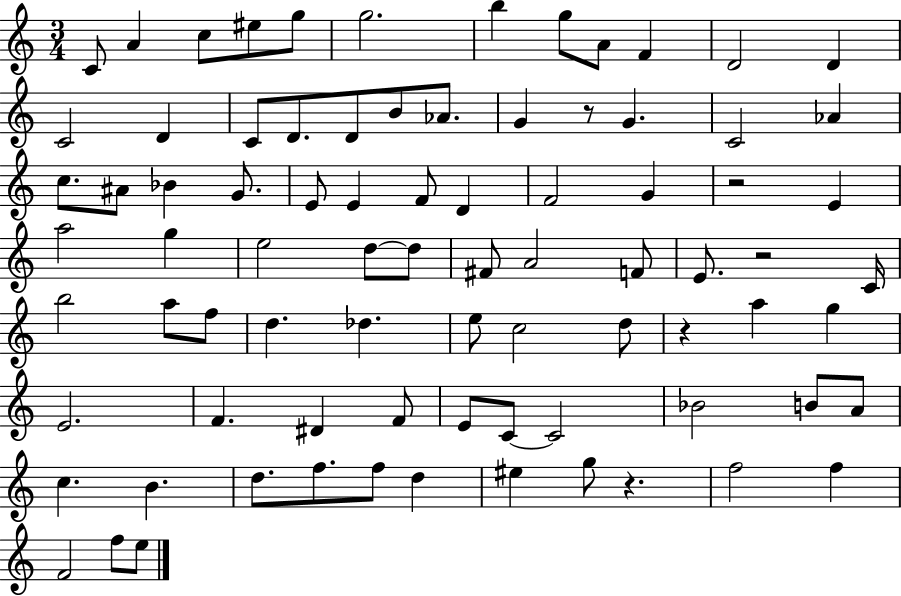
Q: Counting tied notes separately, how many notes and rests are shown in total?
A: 82